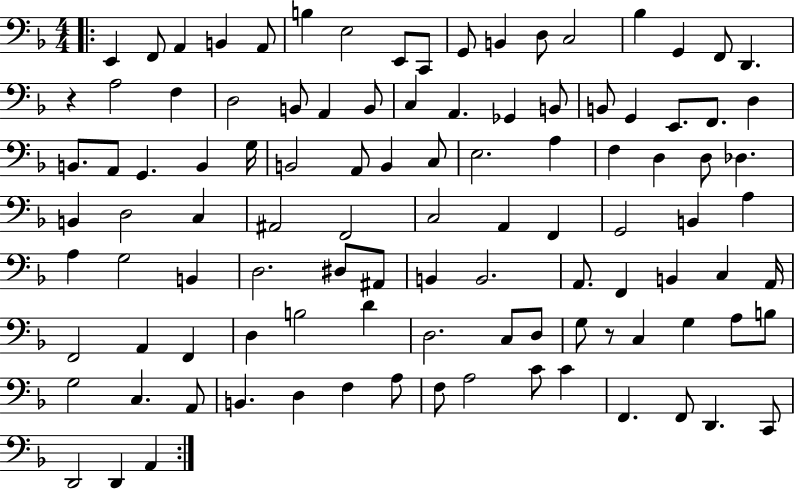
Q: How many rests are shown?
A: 2